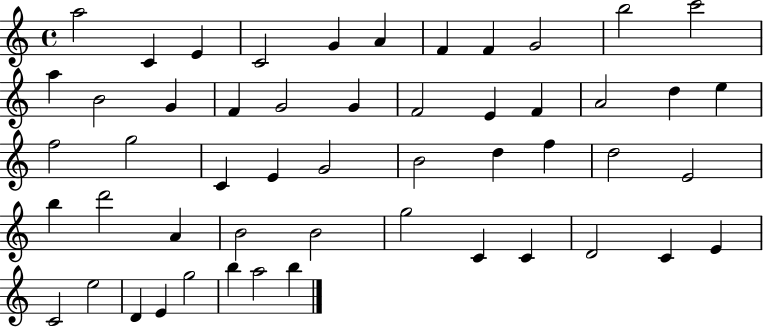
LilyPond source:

{
  \clef treble
  \time 4/4
  \defaultTimeSignature
  \key c \major
  a''2 c'4 e'4 | c'2 g'4 a'4 | f'4 f'4 g'2 | b''2 c'''2 | \break a''4 b'2 g'4 | f'4 g'2 g'4 | f'2 e'4 f'4 | a'2 d''4 e''4 | \break f''2 g''2 | c'4 e'4 g'2 | b'2 d''4 f''4 | d''2 e'2 | \break b''4 d'''2 a'4 | b'2 b'2 | g''2 c'4 c'4 | d'2 c'4 e'4 | \break c'2 e''2 | d'4 e'4 g''2 | b''4 a''2 b''4 | \bar "|."
}